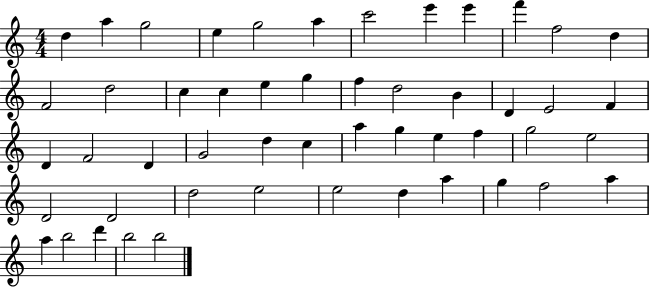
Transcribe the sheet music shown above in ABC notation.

X:1
T:
M:4/4
L:1/8
K:C
d2 a2 g4 | e2 g4 a2 | c'4 e'2 e'2 | f'2 f4 d2 |
F4 d4 | c2 c2 e2 g2 | f2 d4 B2 | D2 E4 F2 |
D2 F4 D2 | G4 d2 c2 | a2 g2 e2 f2 | g4 e4 |
D4 D4 | d4 e4 | e4 d2 a2 | g2 f4 a2 |
a2 b4 d'2 | b4 b4 |]